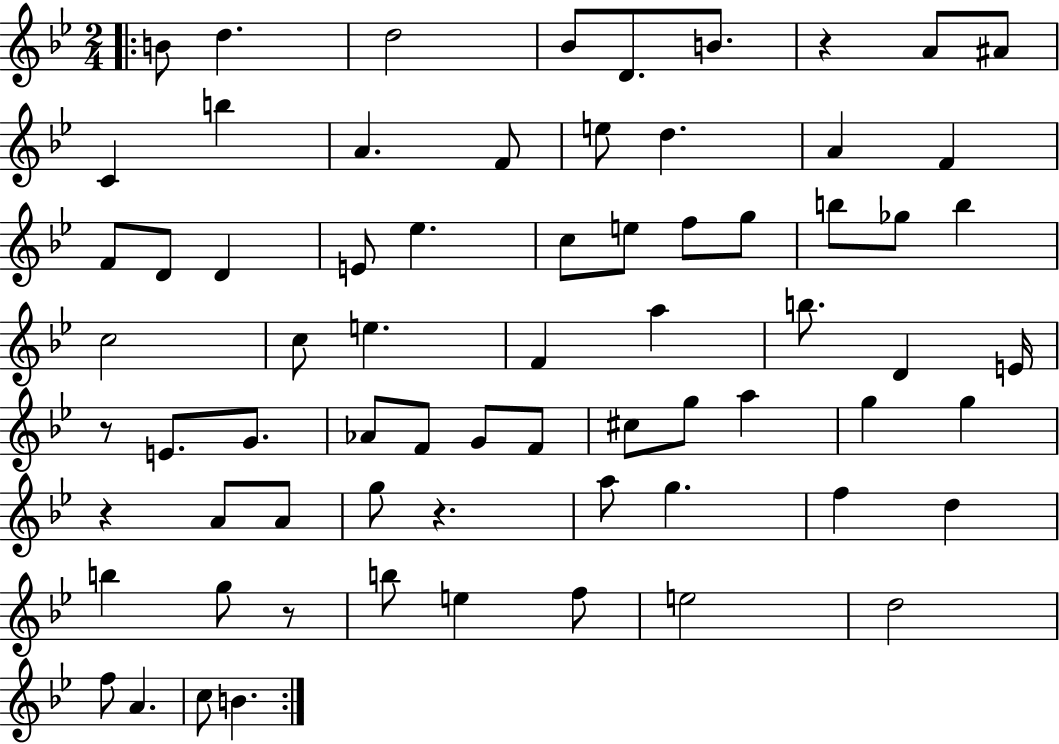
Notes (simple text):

B4/e D5/q. D5/h Bb4/e D4/e. B4/e. R/q A4/e A#4/e C4/q B5/q A4/q. F4/e E5/e D5/q. A4/q F4/q F4/e D4/e D4/q E4/e Eb5/q. C5/e E5/e F5/e G5/e B5/e Gb5/e B5/q C5/h C5/e E5/q. F4/q A5/q B5/e. D4/q E4/s R/e E4/e. G4/e. Ab4/e F4/e G4/e F4/e C#5/e G5/e A5/q G5/q G5/q R/q A4/e A4/e G5/e R/q. A5/e G5/q. F5/q D5/q B5/q G5/e R/e B5/e E5/q F5/e E5/h D5/h F5/e A4/q. C5/e B4/q.